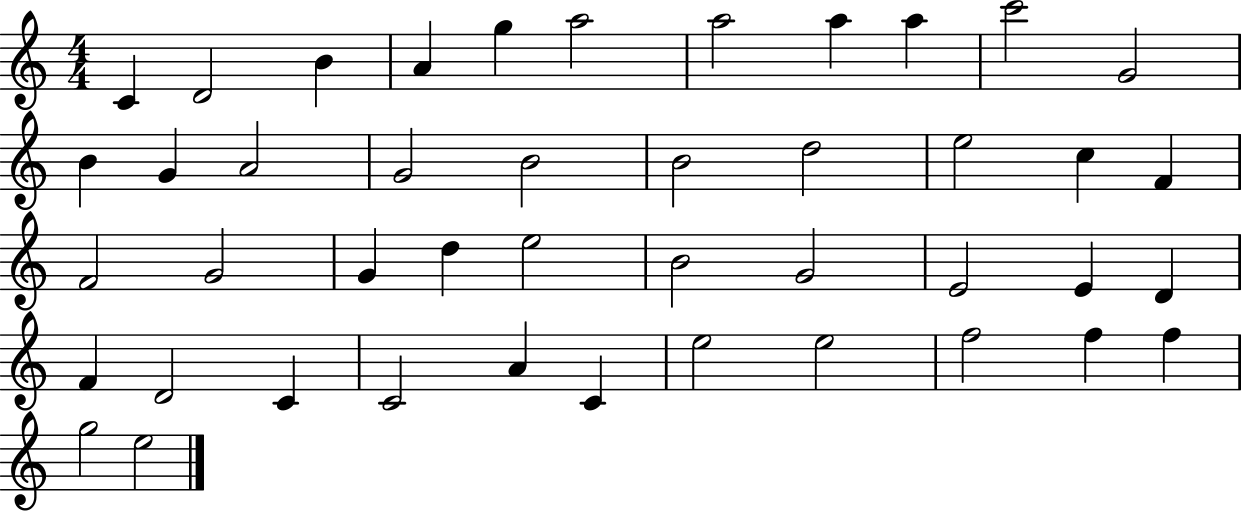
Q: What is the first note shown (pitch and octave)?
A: C4